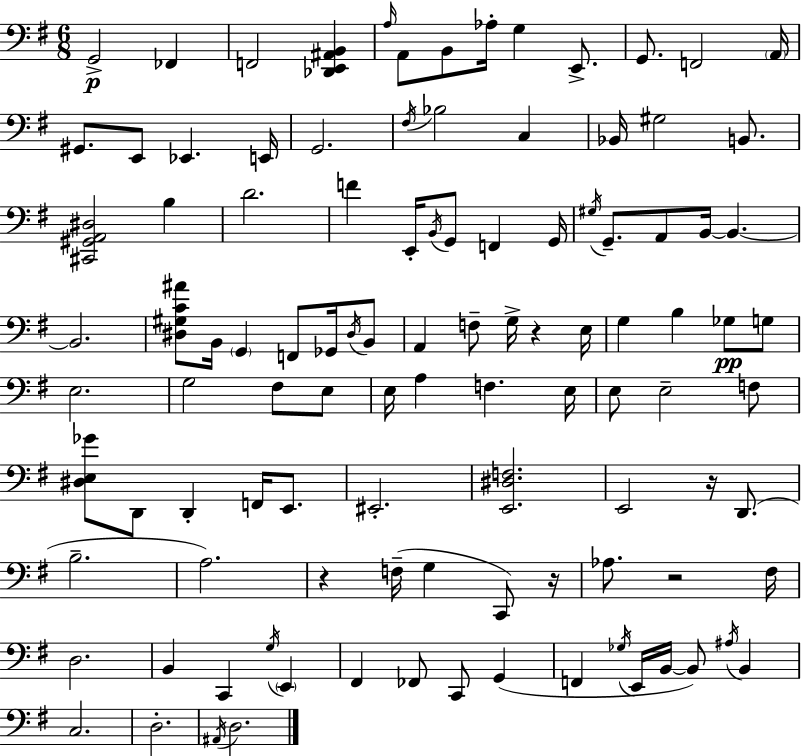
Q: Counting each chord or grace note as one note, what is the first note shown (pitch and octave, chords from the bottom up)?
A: G2